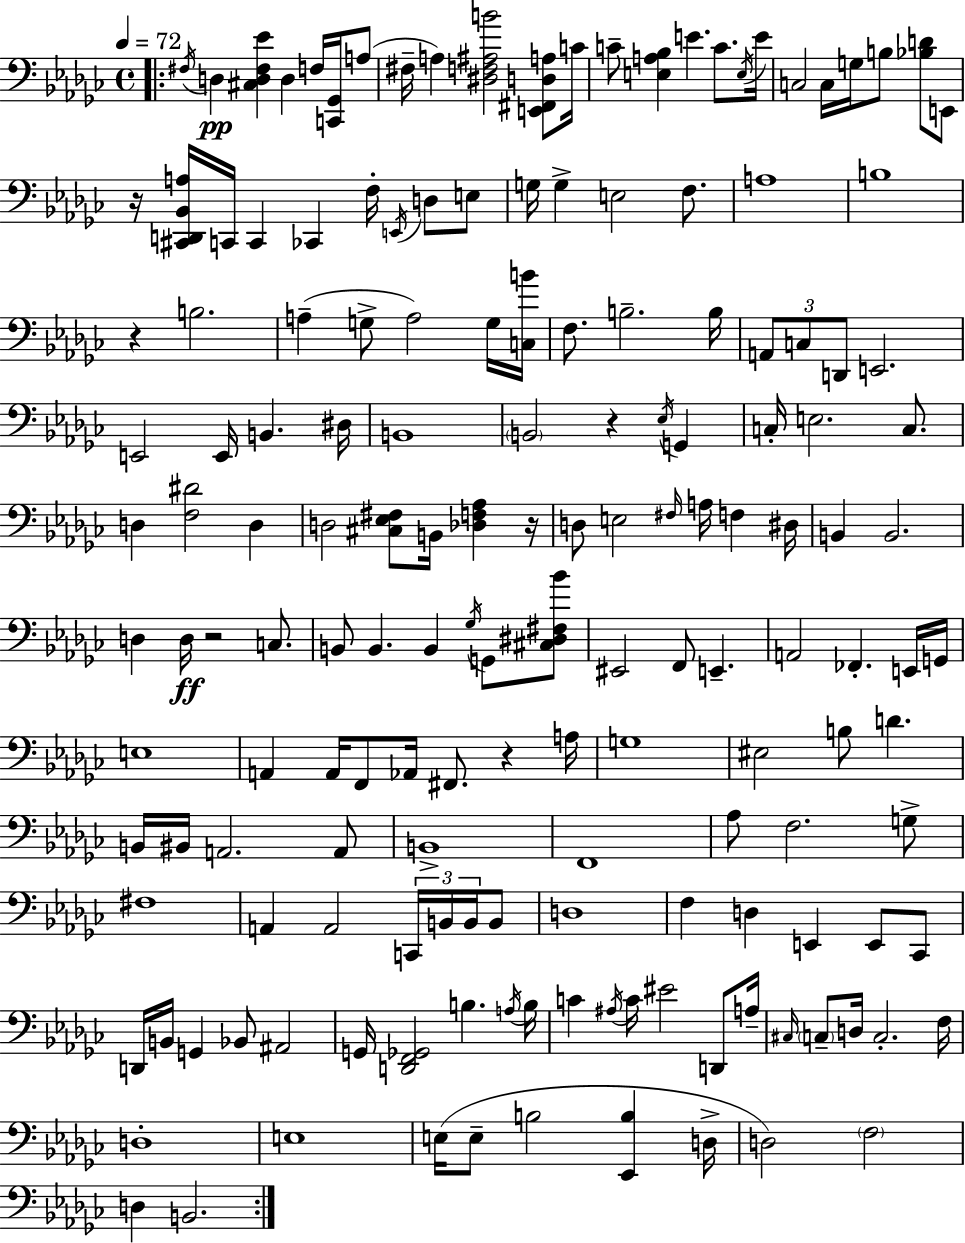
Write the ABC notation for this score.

X:1
T:
M:C
L:1/8
Q:1/4=72
K:Ebm clef=bass
|: {/^F,/2} !pp!=D,2 [^C,=D,^F,E]2 =D,2 =F,/2 [=C,,G,,]/2 (=A, | !tenuto!^F,/2 =A,2) [^D,=F,^A,=B]4 [=E,,^F,,=D,=A,] =C/2 | !tenuto!=C [=E,=A,B,]2 =E3 =C3/2 {/=E,/2} =E/2 | =C,4 =C,/2 =G,/2 =B, [_B,=D] =E,, |
z/2 [^C,,=D,,B,,=A,]/2 =C,,/2 =C,,2 _C,,2 .F,/2 {/=E,,/2} =D, =E, | =G,/2 !accent!=G,2 =E,4 F,3/2 | =A,8 | =B,8 |
z2 =B,6 | (!tenuto!=A,2 !accent!=G, =A,4) =G,/2 [=C,=B]/2 | F,3/2 !tenuto!=B,6 =B,/2 | (3=A,, =C, =D,, =E,,6 |
=E,,4 =E,,/2 =B,,3 ^D,/2 | =B,,8 | =B,,4 z2 {/E,/2} =G,,2 | .=C,/2 =E,6 =C,3/2 |
=D,2 [F,^D]4 =D,2 | =D,4 [^C,E,^F,] =B,,/2 [_D,=F,A,]2 z/2 | =D, =E,4 {^F,/2} =A,/2 =F,2 ^D,/2 | =B,,2 =B,,6 |
=D,2 !ff!=D,/2 z4 =C,3/2 | =B,, =B,,3 =B,,2 {/G,/2} =G,, [^C,^D,^F,_B] | ^E,,4 F,, !tenuto!=E,,3 | =A,,4 ._F,,3 =E,,/2 =G,,/2 |
=E,8 | =A,,2 =A,,/2 F,, _A,,/2 ^F,,3/2 z2 =A,/2 | =G,8 | ^E,4 =B, =D3 |
=B,,/2 ^B,,/2 =A,,6 =A,, | !accent!=B,,8 | F,,8 | A, F,6 !accent!=G, |
^F,8 | =A,,2 =A,,4 (3=C,,/2 =B,,/2 =B,,/2 =B,, | =D,8 | F,2 =D,2 =E,,2 =E,, C,, |
=D,,/2 =B,,/2 =G,,2 _B,, ^A,,4 | =G,,/2 [=D,,F,,_G,,]4 =B,3 {/=A,/2} =B,/2 | =C2 {/^A,/2} =C/2 ^E4 =D,, !tenuto!=A,/2 | {^C,/2} !tenuto!=C, =D,/2 .=C,6 F,/2 |
.=D,8 | =E,8 | (=E,/2 !tenuto!=E, =B,4 [_E,,=B,]2 !accent!=D,/2 | =D,4) F,4 |
=D,2 =B,,6 :|